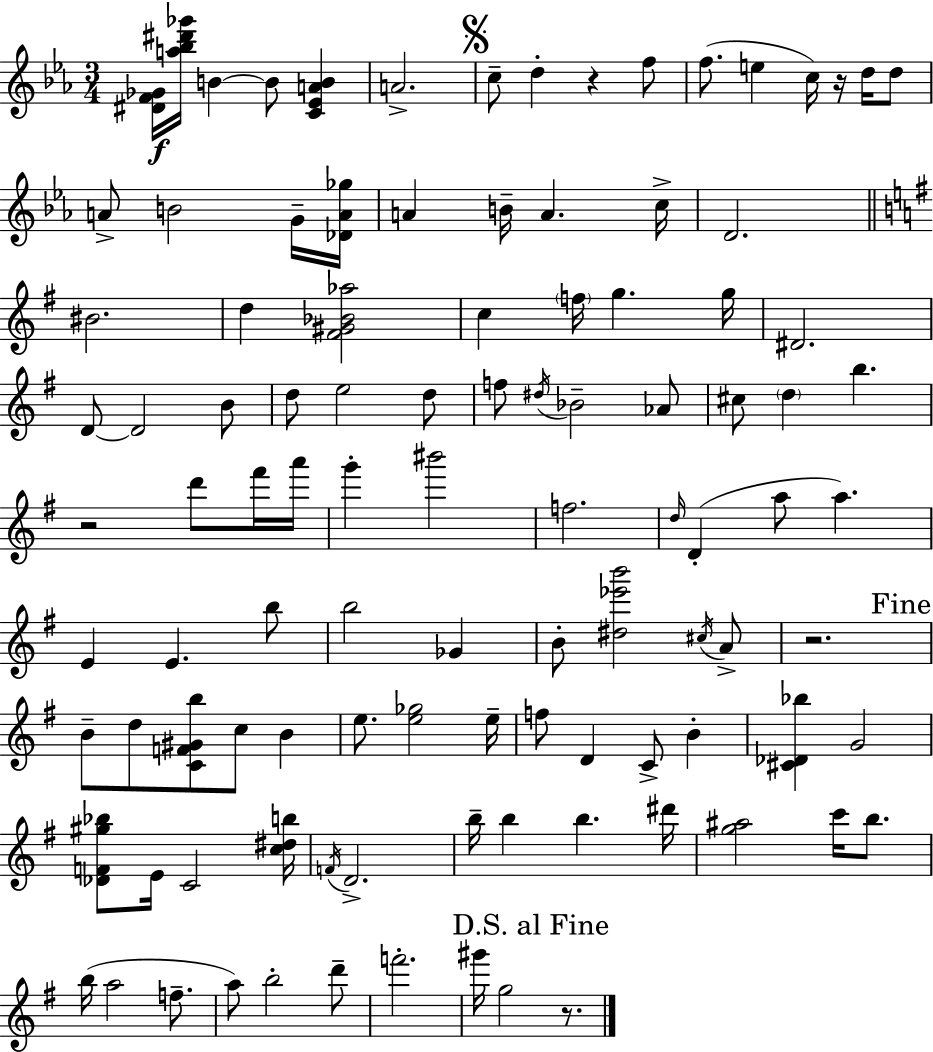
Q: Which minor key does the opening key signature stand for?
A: C minor